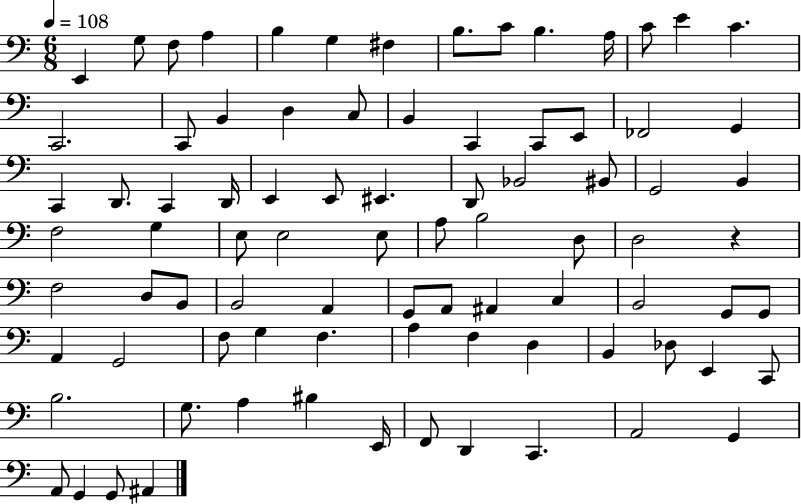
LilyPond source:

{
  \clef bass
  \numericTimeSignature
  \time 6/8
  \key c \major
  \tempo 4 = 108
  e,4 g8 f8 a4 | b4 g4 fis4 | b8. c'8 b4. a16 | c'8 e'4 c'4. | \break c,2. | c,8 b,4 d4 c8 | b,4 c,4 c,8 e,8 | fes,2 g,4 | \break c,4 d,8. c,4 d,16 | e,4 e,8 eis,4. | d,8 bes,2 bis,8 | g,2 b,4 | \break f2 g4 | e8 e2 e8 | a8 b2 d8 | d2 r4 | \break f2 d8 b,8 | b,2 a,4 | g,8 a,8 ais,4 c4 | b,2 g,8 g,8 | \break a,4 g,2 | f8 g4 f4. | a4 f4 d4 | b,4 des8 e,4 c,8 | \break b2. | g8. a4 bis4 e,16 | f,8 d,4 c,4. | a,2 g,4 | \break a,8 g,4 g,8 ais,4 | \bar "|."
}